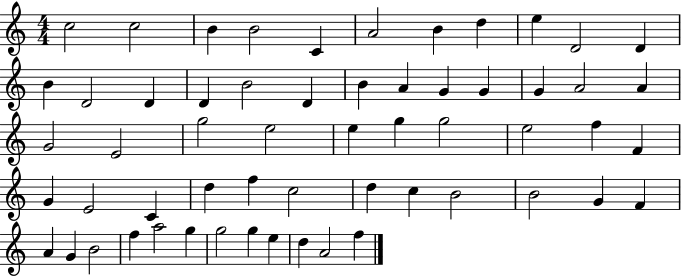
C5/h C5/h B4/q B4/h C4/q A4/h B4/q D5/q E5/q D4/h D4/q B4/q D4/h D4/q D4/q B4/h D4/q B4/q A4/q G4/q G4/q G4/q A4/h A4/q G4/h E4/h G5/h E5/h E5/q G5/q G5/h E5/h F5/q F4/q G4/q E4/h C4/q D5/q F5/q C5/h D5/q C5/q B4/h B4/h G4/q F4/q A4/q G4/q B4/h F5/q A5/h G5/q G5/h G5/q E5/q D5/q A4/h F5/q